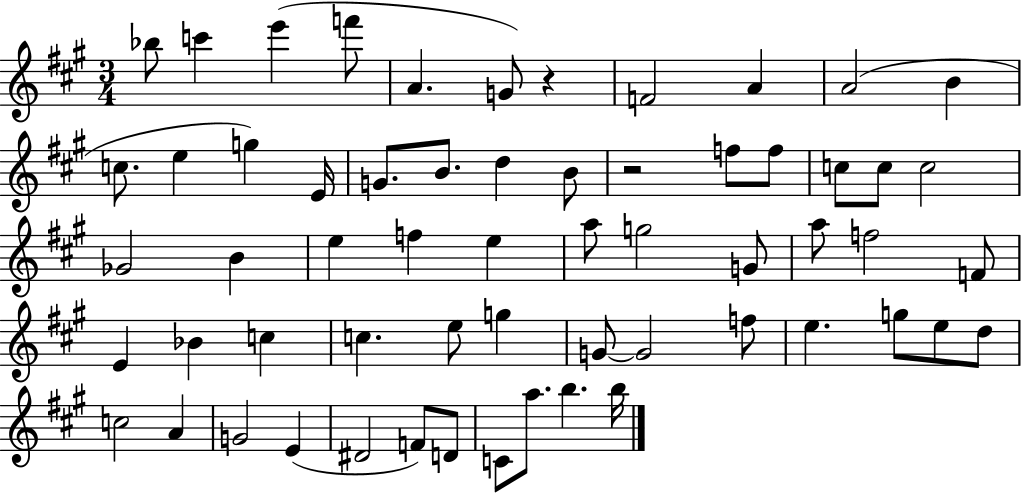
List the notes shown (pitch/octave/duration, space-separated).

Bb5/e C6/q E6/q F6/e A4/q. G4/e R/q F4/h A4/q A4/h B4/q C5/e. E5/q G5/q E4/s G4/e. B4/e. D5/q B4/e R/h F5/e F5/e C5/e C5/e C5/h Gb4/h B4/q E5/q F5/q E5/q A5/e G5/h G4/e A5/e F5/h F4/e E4/q Bb4/q C5/q C5/q. E5/e G5/q G4/e G4/h F5/e E5/q. G5/e E5/e D5/e C5/h A4/q G4/h E4/q D#4/h F4/e D4/e C4/e A5/e. B5/q. B5/s